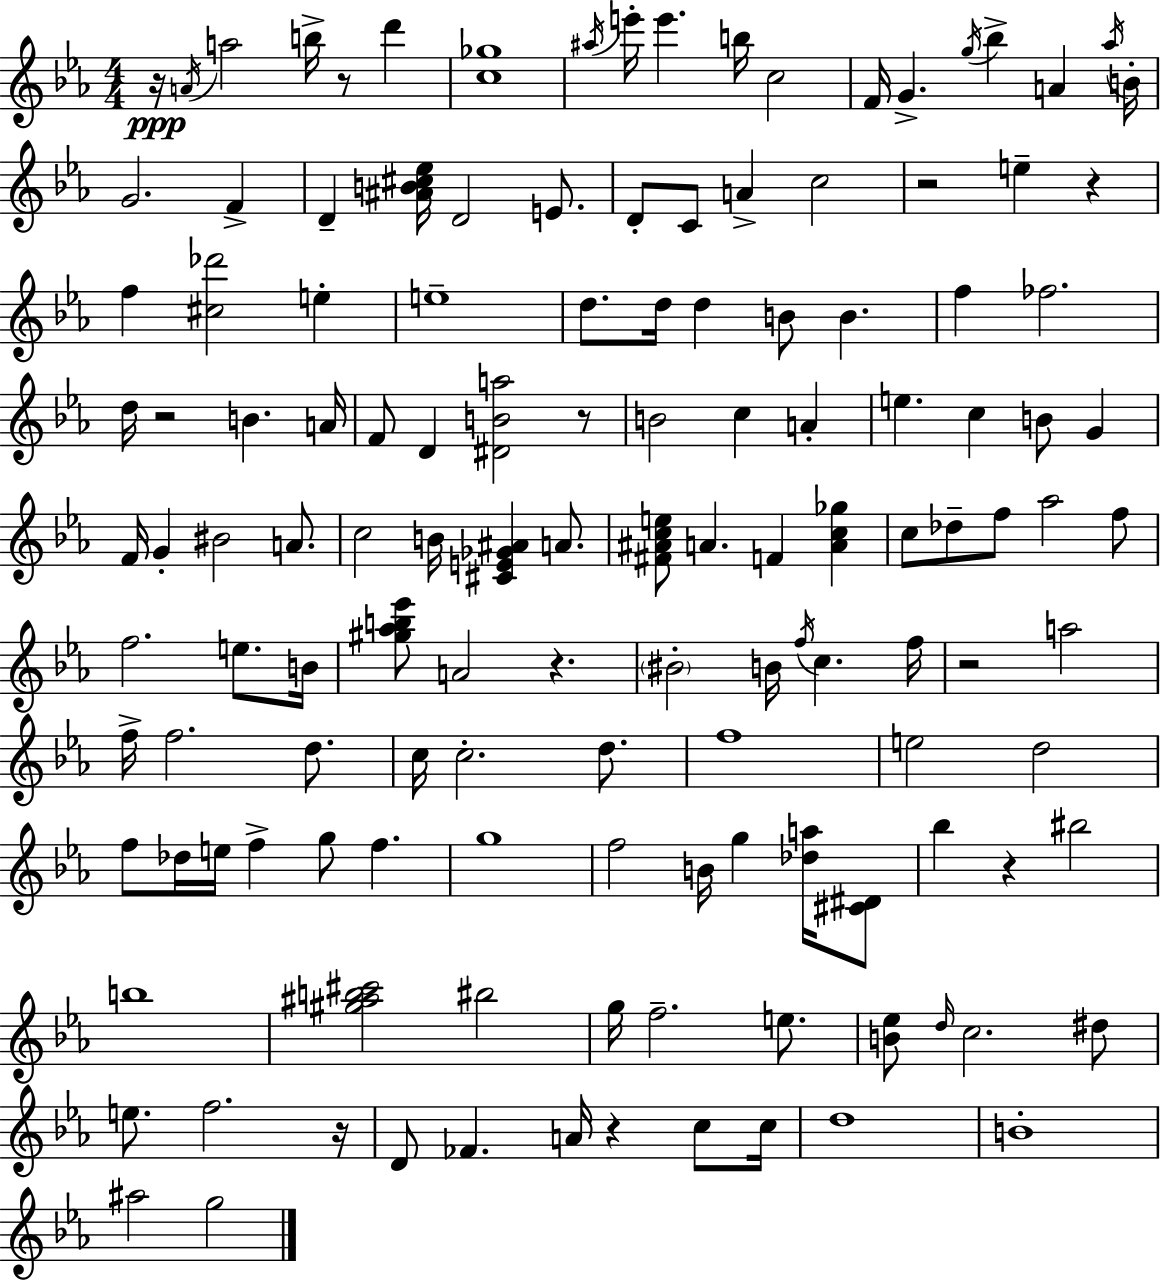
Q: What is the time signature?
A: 4/4